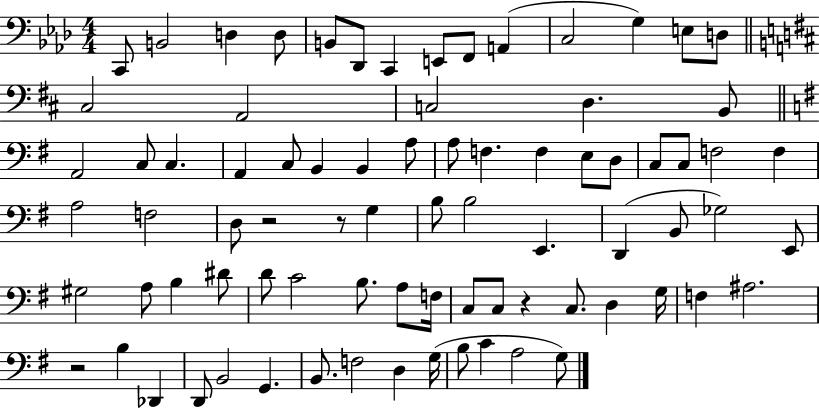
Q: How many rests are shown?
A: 4